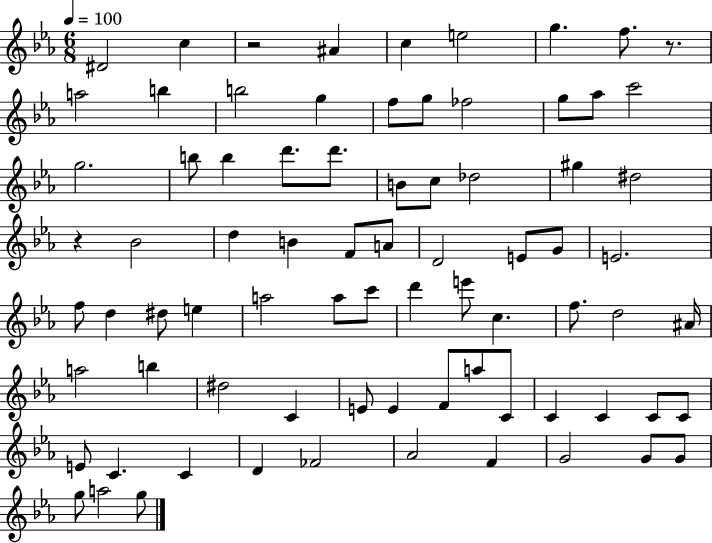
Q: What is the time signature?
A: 6/8